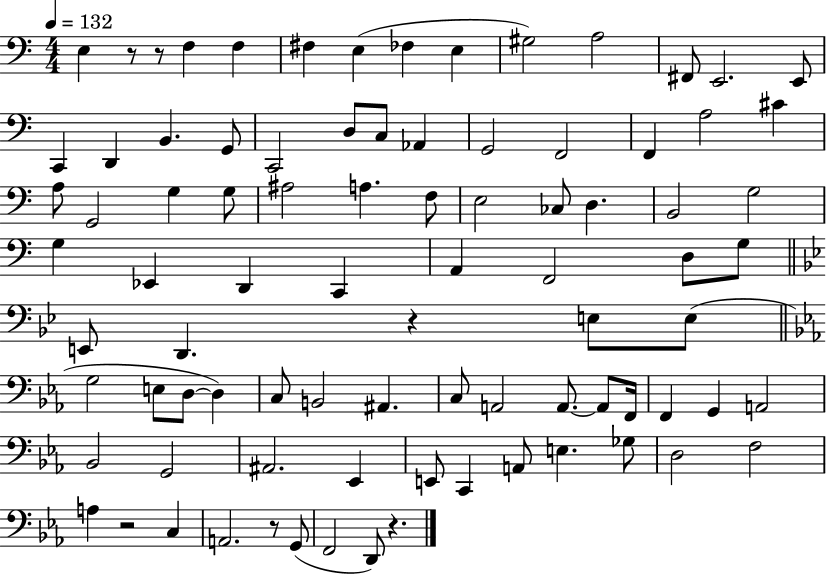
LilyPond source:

{
  \clef bass
  \numericTimeSignature
  \time 4/4
  \key c \major
  \tempo 4 = 132
  e4 r8 r8 f4 f4 | fis4 e4( fes4 e4 | gis2) a2 | fis,8 e,2. e,8 | \break c,4 d,4 b,4. g,8 | c,2 d8 c8 aes,4 | g,2 f,2 | f,4 a2 cis'4 | \break a8 g,2 g4 g8 | ais2 a4. f8 | e2 ces8 d4. | b,2 g2 | \break g4 ees,4 d,4 c,4 | a,4 f,2 d8 g8 | \bar "||" \break \key g \minor e,8 d,4. r4 e8 e8( | \bar "||" \break \key ees \major g2 e8 d8~ d4) | c8 b,2 ais,4. | c8 a,2 a,8.~ a,8 f,16 | f,4 g,4 a,2 | \break bes,2 g,2 | ais,2. ees,4 | e,8 c,4 a,8 e4. ges8 | d2 f2 | \break a4 r2 c4 | a,2. r8 g,8( | f,2 d,8) r4. | \bar "|."
}